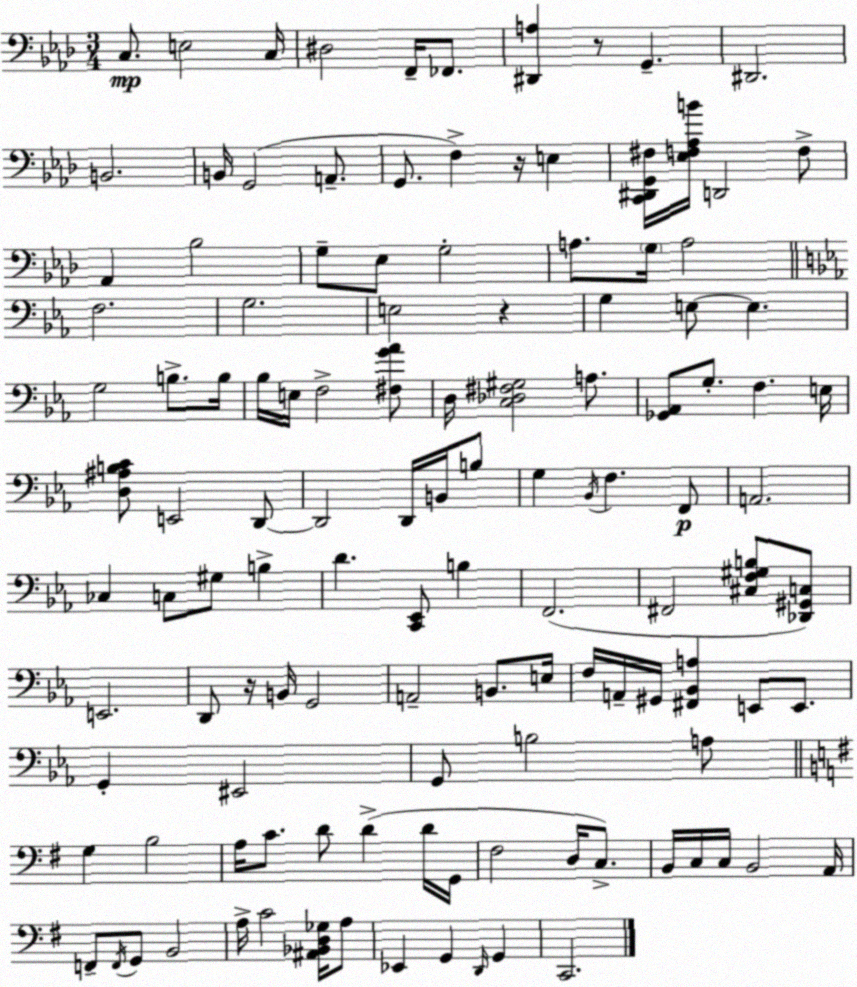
X:1
T:
M:3/4
L:1/8
K:Fm clef=bass
!mp!C,3/2 =E,4 C,/2 | ^D,4 !tenuto!F,,/2 _F,,3/2 | [^D,,=A,]2 z !tenuto!G,,3 | ^D,,6 |
=B,,6 | =B,,/2 (G,,4 !tenuto!=A,,3/2 | G,,3/2 !accent!F,2) z/2 =E,2 | [C,,^D,,G,,^F,]/2 [E,=F,A,=B]/2 =D,,4 !accent!=F, |
A,,2 B,4 | !tenuto!G, E, .G,4 | =A,3/2 G,/2 =A,4 ||
K:Eb clef=bass
F,6 | G,6 | =E,4 z2 | G,2 =E,- =E,3 |
G,4 !accent!=B,3/2 =B,/2 | B,/2 =E,/2 !accent!F,4 [^F,GA] | D,/2 [C,_D,^F,^G,]4 =A,3/2 | [_G,,A,,] .=G,3/2 F,3 =E,/2 |
[D,^A,=B,C] =E,,4 D,,- | D,,4 D,,/2 =B,,/2 =B, | G,2 {/B,,/2} F,3 !p!F,, | =A,,6 |
_C,2 =C, ^G, !accent!=B,2 | D3 [C,,E,,] =B,2 | (F,,6 | ^F,,4 [^C,=F,^G,=B,] [_D,,^G,,=C,]) |
=E,,6 | D,, z/2 =B,,/2 G,,4 | !tenuto!=A,,4 =B,,3/2 =E,/2 | F,/2 !tenuto!=A,,/2 ^G,,/2 [^F,,B,,=A,]2 =E,, =E,,3/2 |
.G,,2 ^E,,4 | G,, =B,4 =A, ||
K:G clef=bass
G,2 B,4 | A,/2 C3/2 D (!accent!D2 D/2 G,,/2 | F,4 D,/2 !accent!C,3/2) | B,,/2 C,/2 C,/2 B,,4 A,,/2 |
!tenuto!=F,, {/=F,,/2} G,, B,,4 | !accent!A,/2 C4 [^A,,_B,,D,_G,]/2 =A, | _E,,2 G,,2 {D,,/2} G,,2 | C,,6 |]